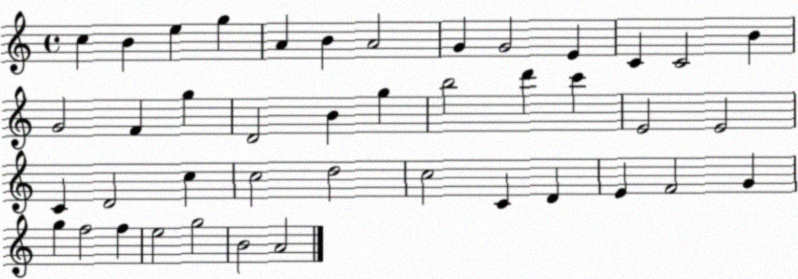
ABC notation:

X:1
T:
M:C
L:1/8
K:C
c2 B2 e2 g2 | A2 B2 A4 | G2 G4 E2 | C2 C4 B2 |
G4 F2 g2 | D4 B2 g2 | b4 d'2 c'2 | E4 E4 |
C2 D4 c2 | c4 d4 | c4 C2 D2 | E2 F4 G2 |
g2 f4 f2 | e4 g4 | B4 A4 |]